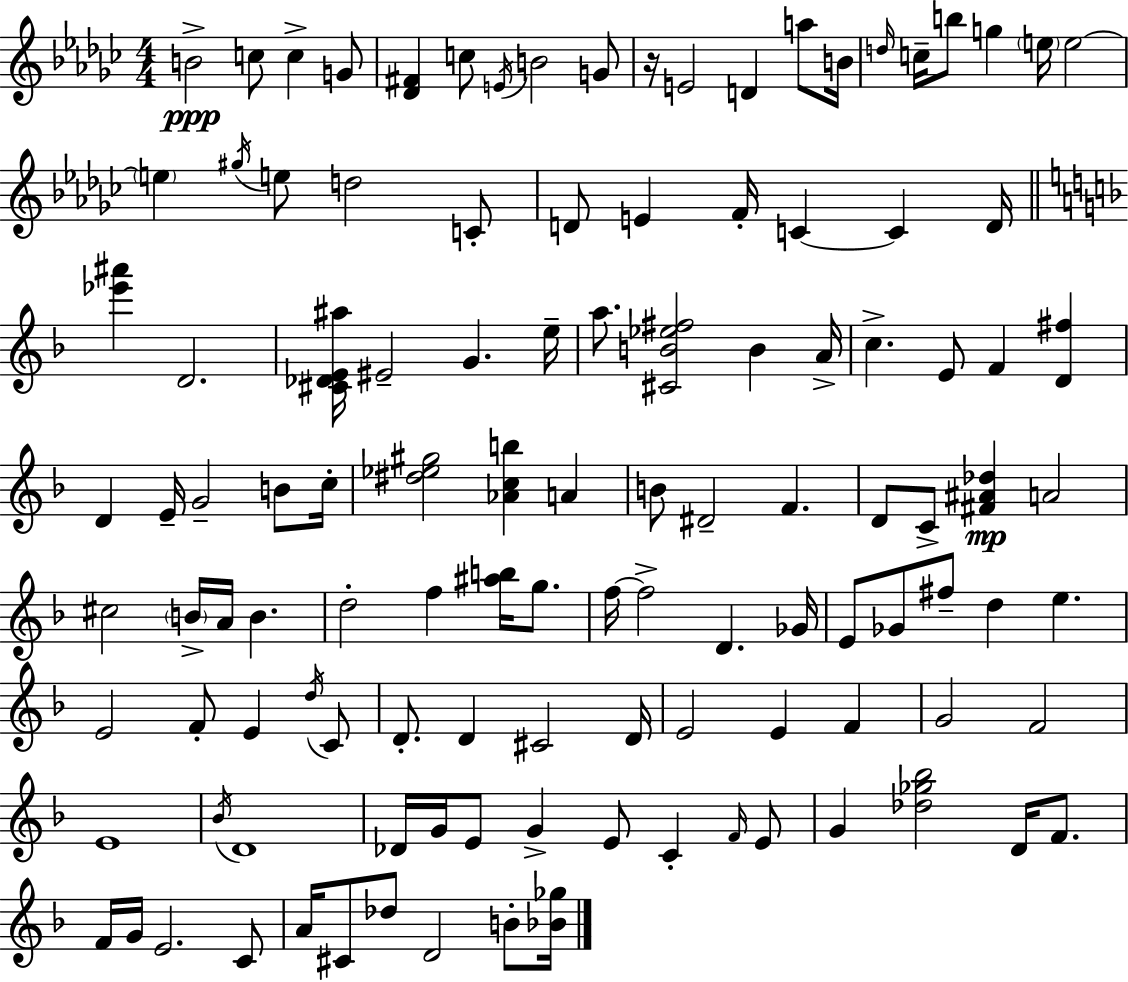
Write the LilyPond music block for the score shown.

{
  \clef treble
  \numericTimeSignature
  \time 4/4
  \key ees \minor
  b'2->\ppp c''8 c''4-> g'8 | <des' fis'>4 c''8 \acciaccatura { e'16 } b'2 g'8 | r16 e'2 d'4 a''8 b'16 | \grace { d''16 } c''16-- b''8 g''4 \parenthesize e''16 e''2~ | \break \parenthesize e''4 \acciaccatura { gis''16 } e''8 d''2 c'8-. | d'8 e'4 f'16-. c'4~ c'4 d'16 | \bar "||" \break \key d \minor <ees''' ais'''>4 d'2. | <cis' des' e' ais''>16 eis'2-- g'4. e''16-- | a''8. <cis' b' ees'' fis''>2 b'4 a'16-> | c''4.-> e'8 f'4 <d' fis''>4 | \break d'4 e'16-- g'2-- b'8 c''16-. | <dis'' ees'' gis''>2 <aes' c'' b''>4 a'4 | b'8 dis'2-- f'4. | d'8 c'8-> <fis' ais' des''>4\mp a'2 | \break cis''2 \parenthesize b'16-> a'16 b'4. | d''2-. f''4 <ais'' b''>16 g''8. | f''16~ f''2-> d'4. ges'16 | e'8 ges'8 fis''8-- d''4 e''4. | \break e'2 f'8-. e'4 \acciaccatura { d''16 } c'8 | d'8.-. d'4 cis'2 d'16 | e'2 e'4 f'4 | g'2 f'2 | \break e'1 | \acciaccatura { bes'16 } d'1 | des'16 g'16 e'8 g'4-> e'8 c'4-. \grace { f'16 } e'8 | g'4 <des'' ges'' bes''>2 d'16 f'8. | \break f'16 g'16 e'2. c'8 | a'16 cis'8 des''8 d'2 b'8-. <bes' ges''>16 | \bar "|."
}